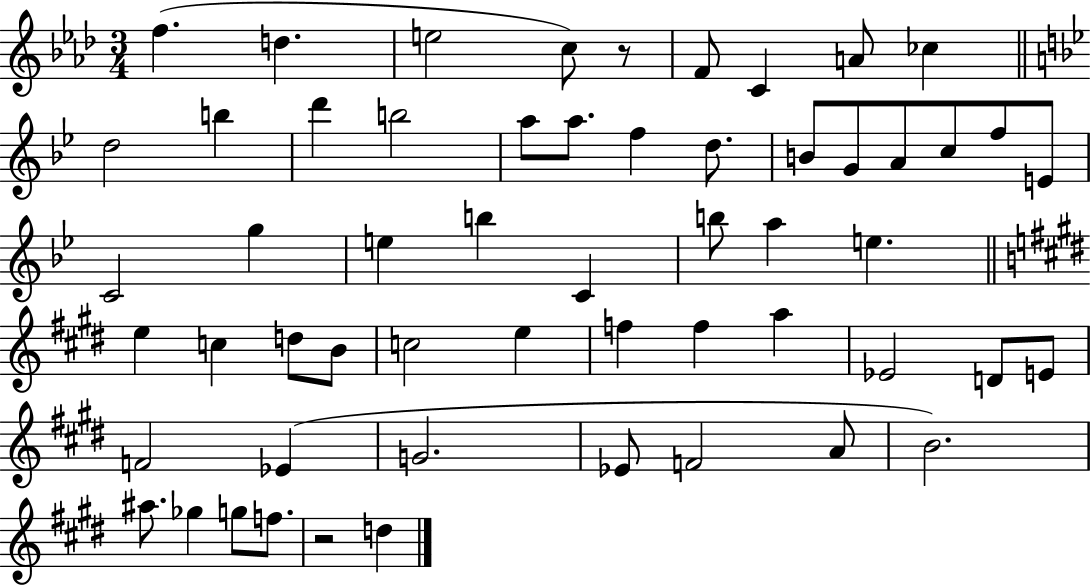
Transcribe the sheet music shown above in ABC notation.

X:1
T:
M:3/4
L:1/8
K:Ab
(f3 =d3 | =e4 c) z | F C2 =A _c2 ||
K:Bb
d4 =b2 | d'2 =b4 | a a3/2 f2 d3/2 | =B G A c f =E |
C4 g2 | =e2 =b2 C2 | =b a2 =e3 ||
K:E
e2 =c2 =d B | =c4 e2 | =f2 =f2 a2 | _E4 =D =E |
=F4 (_E2 | =G6 | _E =F4 A | B6) |
^a3/2 _g2 =g =f3/2 | z4 =d2 |]